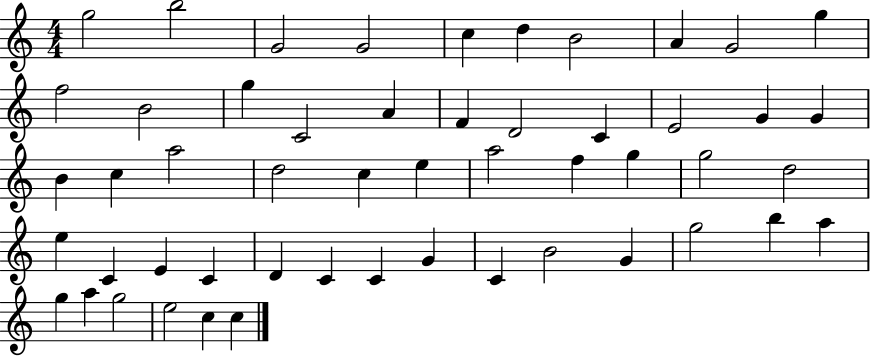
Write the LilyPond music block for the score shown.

{
  \clef treble
  \numericTimeSignature
  \time 4/4
  \key c \major
  g''2 b''2 | g'2 g'2 | c''4 d''4 b'2 | a'4 g'2 g''4 | \break f''2 b'2 | g''4 c'2 a'4 | f'4 d'2 c'4 | e'2 g'4 g'4 | \break b'4 c''4 a''2 | d''2 c''4 e''4 | a''2 f''4 g''4 | g''2 d''2 | \break e''4 c'4 e'4 c'4 | d'4 c'4 c'4 g'4 | c'4 b'2 g'4 | g''2 b''4 a''4 | \break g''4 a''4 g''2 | e''2 c''4 c''4 | \bar "|."
}